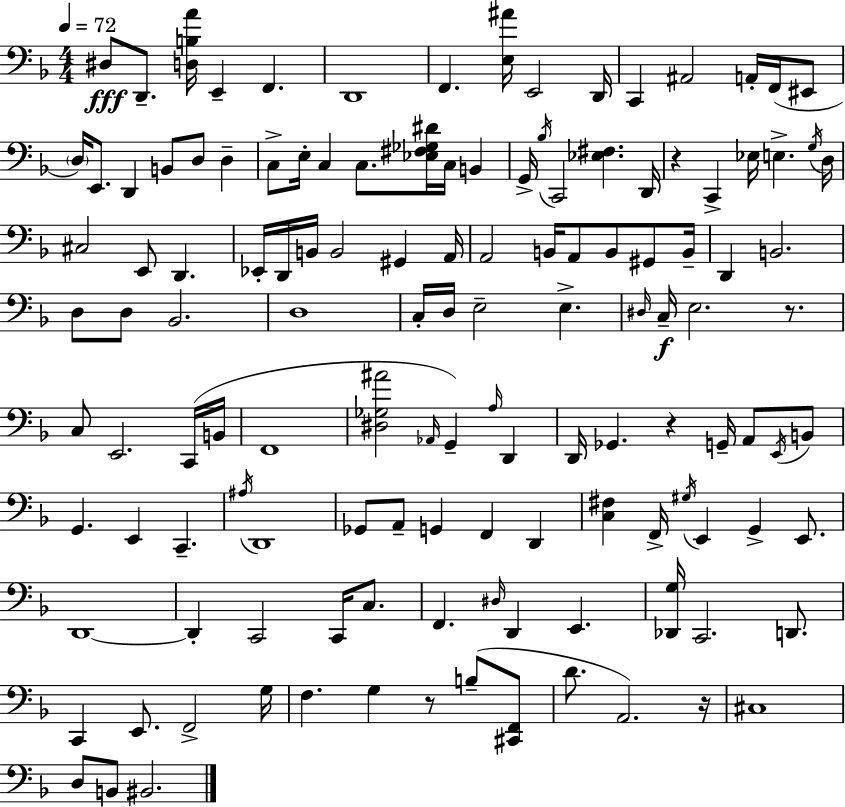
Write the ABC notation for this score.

X:1
T:
M:4/4
L:1/8
Q:1/4=72
K:F clef=bass
!fff!^D, !tenuto!=D,,3/2 [=D,=B,A]/2 !tenuto!E,,2 F,,3 | D,,8 | F,,3 [E,^A]/2 E,,4 D,,/2 | C,,2 ^A,,4 .=A,,/2 (F,,/2 ^E,, |
D,/2) E,,3/2 D,,2 =B,, D, !tenuto!D,2 | !accent!C, .E,/2 C,2 C,3/2 [_E,^F,_G,^D]/2 C,/2 =B,,2 | !accent!G,,/2 {/B,/2} C,,4 [_E,^F,]3 D,,/2 | z2 !accent!C,,2 _E,/2 !accent!=E,3 {/G,/2} D,/2 |
^C,4 E,, D,,3 | ._E,,/2 D,,/2 =B,,/2 =B,,4 ^G,,2 A,,/2 | A,,4 =B,,/2 A,, =B,, ^G,, !tenuto!=B,,/2 | D,,2 =B,,6 |
D, D, B,,6 | D,8 | .C,/2 D,/2 !tenuto!E,4 !accent!E,3 | {^D,/2} !f!!tenuto!C,/2 E,6 z3/2 |
C, E,,6 (C,,/2 =B,,/2 | F,,8 | [^D,_G,^A]4 {_A,,/2} !tenuto!=G,,2) {=A,/2} =D,,2 | D,,/2 _G,,3 z2 !tenuto!=G,,/2 A,, {/E,,/2} =B,, |
G,,3 E,,2 !tenuto!C,,3 | {/^A,/2} D,,8 | _G,, !tenuto!A,, =G,,2 F,,2 D,,2 | [C,^F,]2 !accent!=F,,/2 {/^G,/2} E,,2 !accent!=G,,2 E,,3/2 |
D,,8- | .D,,2 C,,4 C,,/2 C,3/2 | F,,3 {^D,/2} =D,,2 E,,3 | [_D,,G,]/2 C,,6 =D,,3/2 |
C,,2 E,,3/2 !accent!F,,4 G,/2 | F,3 G,2 z (!tenuto!=B, [^C,,F,,] | D3/2 A,,6) z/2 | ^C,8 |
D, =B,, ^B,,6 |]